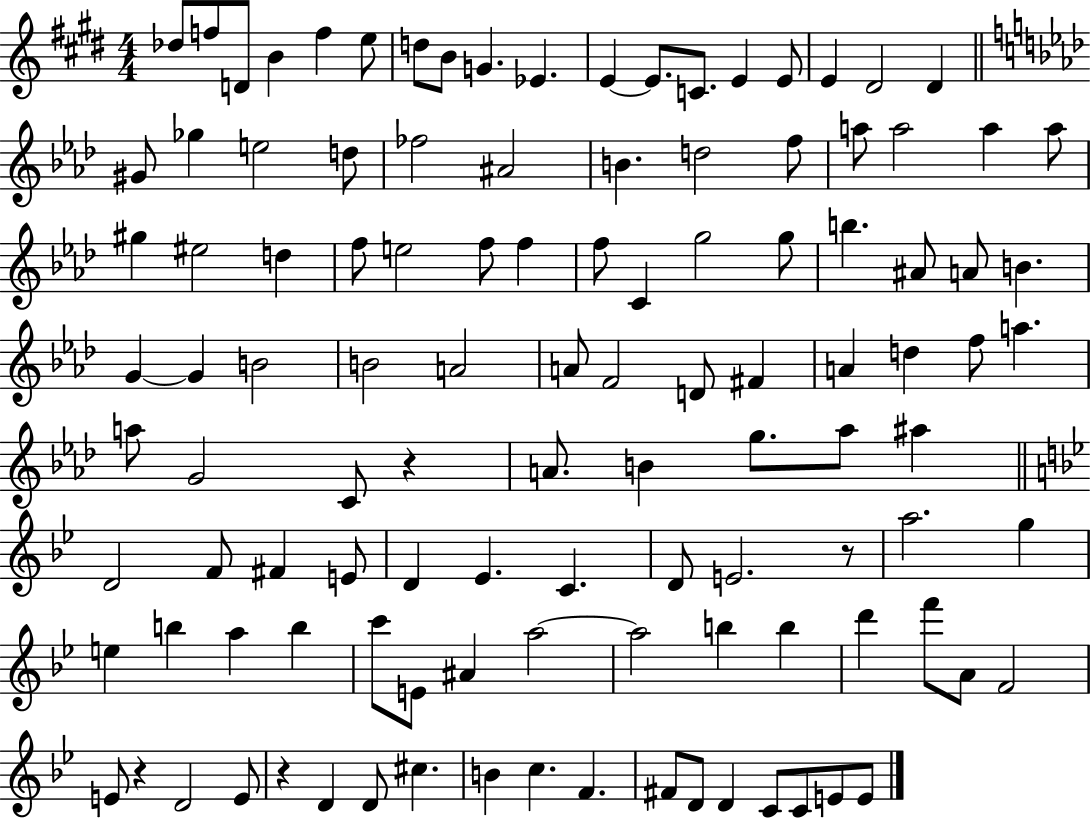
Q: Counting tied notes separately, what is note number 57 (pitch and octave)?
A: D5